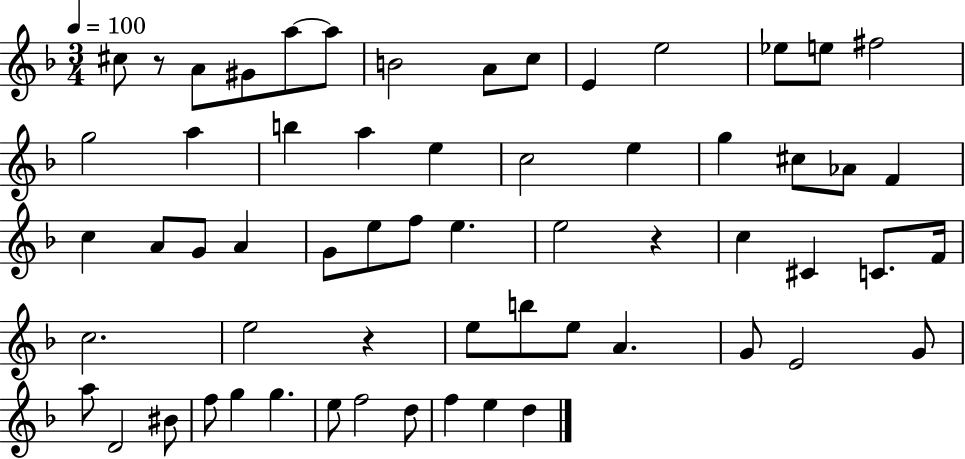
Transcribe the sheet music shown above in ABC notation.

X:1
T:
M:3/4
L:1/8
Q:1/4=100
K:F
^c z A ^G a- a | =B4 A c | E2 e4 | _e =e ^f4 |
g4 a2 | =b2 a2 e2 | c4 e2 | g2 ^c _A F2 |
c2 A G A2 | G e f e3 | e4 z2 | c2 ^C2 =C3/2 F/2 |
c6 | e4 z2 | e =b e A3 | G E4 G |
a D4 ^B | f g2 g3 | e f4 d | f2 e2 d2 |]